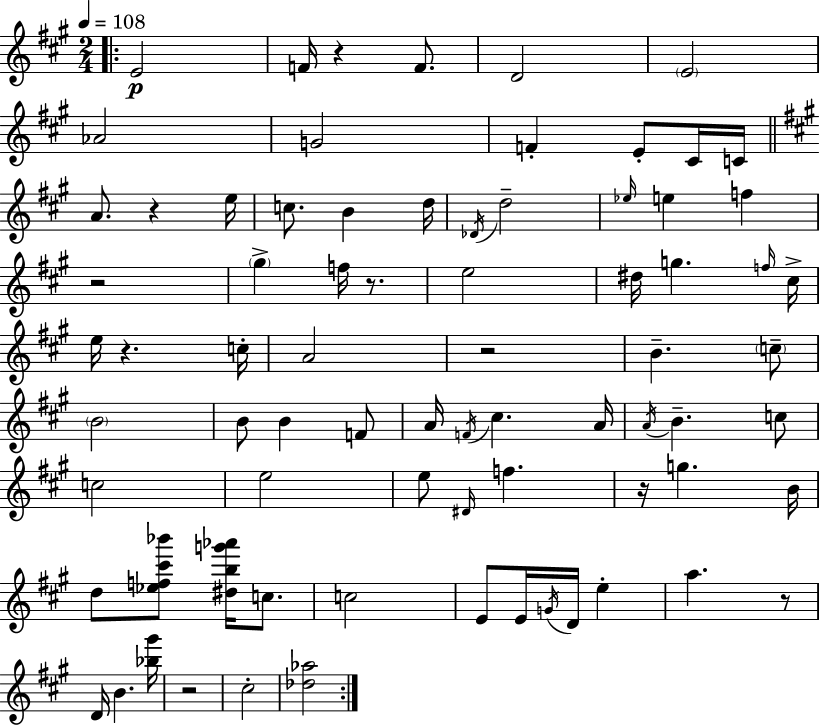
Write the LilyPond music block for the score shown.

{
  \clef treble
  \numericTimeSignature
  \time 2/4
  \key a \major
  \tempo 4 = 108
  \repeat volta 2 { \bar ".|:" e'2\p | f'16 r4 f'8. | d'2 | \parenthesize e'2 | \break aes'2 | g'2 | f'4-. e'8-. cis'16 c'16 | \bar "||" \break \key a \major a'8. r4 e''16 | c''8. b'4 d''16 | \acciaccatura { des'16 } d''2-- | \grace { ees''16 } e''4 f''4 | \break r2 | \parenthesize gis''4-> f''16 r8. | e''2 | dis''16 g''4. \grace { f''16 } cis''16-> | \break e''16 r4. c''16-. | a'2 | r2 | b'4.-- \parenthesize c''8-- | \break \parenthesize b'2 | b'8 b'4 f'8 | a'16 \acciaccatura { f'16 } cis''4. a'16 | \acciaccatura { a'16 } b'4.-- c''8 | \break c''2 | e''2 | e''8 \grace { dis'16 } f''4. | r16 g''4. b'16 | \break d''8 <ees'' f'' cis''' bes'''>8 <dis'' b'' g''' aes'''>16 c''8. | c''2 | e'8 e'16 \acciaccatura { g'16 } d'16 e''4-. | a''4. r8 | \break d'16 b'4. <bes'' gis'''>16 | r2 | cis''2-. | <des'' aes''>2 | \break }
}